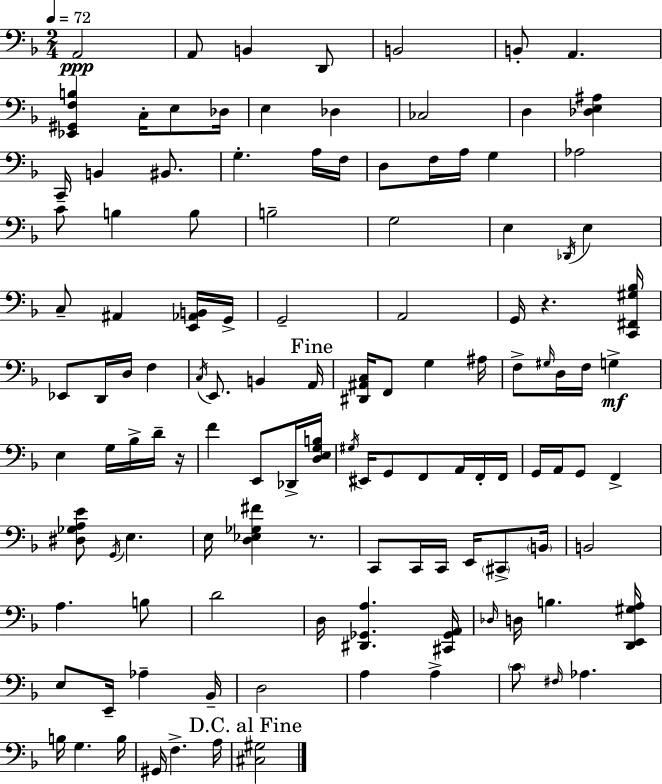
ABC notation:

X:1
T:
M:2/4
L:1/8
Q:1/4=72
K:F clef=bass
!ppp!A,,4 | A,, =B,,2 D,, | =B,,4 | .=B,, A,,3 |
[_E,,^G,,F,=B,]2 .C,/2 =E, _D,/2 | E,2 _D,2 | _C,4 | D,2 [_D,E,^A,]2 |
!tenuto!C,,/2 =B,,2 ^B,,3/2 | .G,3 A,/2 F,/2 | D, F,/2 A,/2 G,2 | _A,4 |
C =B,2 =B, | !tenuto!=B,4 | G,4 | E,2 {/_D,,/2} E,2 |
!tenuto!C, ^A,,2 [E,,_A,,=B,,]/2 !accent!G,,/2 | !tenuto!G,,4 | A,,4 | G,,/2 z3 [C,,^F,,^G,B,]/2 |
_E,, D,,/2 D,/2 F,2 | {/C,/2} E,,3/2 =B,,2 A,,/2 "^Fine"| [^D,,^A,,C,]/2 F,, G,2 ^A,/2 | !accent!F, {^G,/2} D,/2 F,/2 !mf!!accent!=G,2 |
E,2 G,/2 !accent!B,/2 !tenuto!D/2 z/2 | F2 E,, !accent!_D,,/2 [=D,E,G,=B,]/2 | {/^G,/2} ^E,,/2 =G,, F,, A,,/2 .F,,/2 F,,/2 | G,,/2 A,,/2 G,, !accent!F,,2 |
[^D,_G,A,E] {/=G,,/2} E,3 | E,/2 [D,_E,_G,^F]2 z3/2 | C,, C,,/2 C,,/2 E,,/2 !accent!^C,, =B,,/2 | =B,,4 |
A,3 =B, | D4 | D,/2 [^D,,_G,,A,]3 [^C,,_G,,A,,]/2 | {_D,/2} =D,/2 =B,3 [=D,,E,,^G,A,]/2 |
E, !tenuto!E,,/2 !tenuto!_A,2 !tenuto!B,,/2 | D,4 | A,2 !accent!A,2 | C {^F,/2} _A,3 |
=B,/2 G,3 =B,/2 | ^G,,/2 !accent!F,3 A,/2 | [^C,^G,]4 "^D.C. al Fine"|]